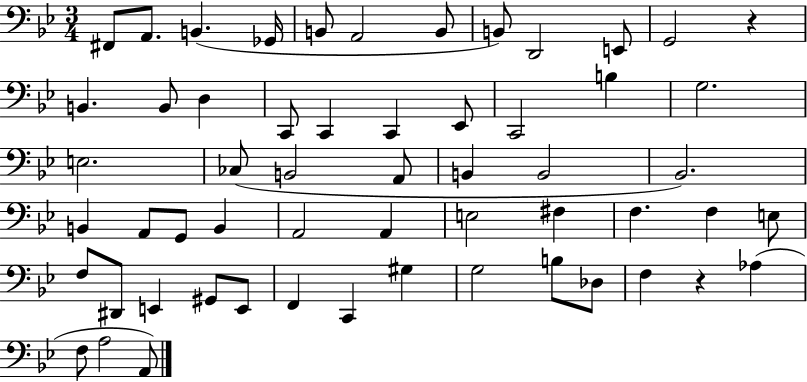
{
  \clef bass
  \numericTimeSignature
  \time 3/4
  \key bes \major
  fis,8 a,8. b,4.( ges,16 | b,8 a,2 b,8 | b,8) d,2 e,8 | g,2 r4 | \break b,4. b,8 d4 | c,8 c,4 c,4 ees,8 | c,2 b4 | g2. | \break e2. | ces8( b,2 a,8 | b,4 b,2 | bes,2.) | \break b,4 a,8 g,8 b,4 | a,2 a,4 | e2 fis4 | f4. f4 e8 | \break f8 dis,8 e,4 gis,8 e,8 | f,4 c,4 gis4 | g2 b8 des8 | f4 r4 aes4( | \break f8 a2 a,8) | \bar "|."
}